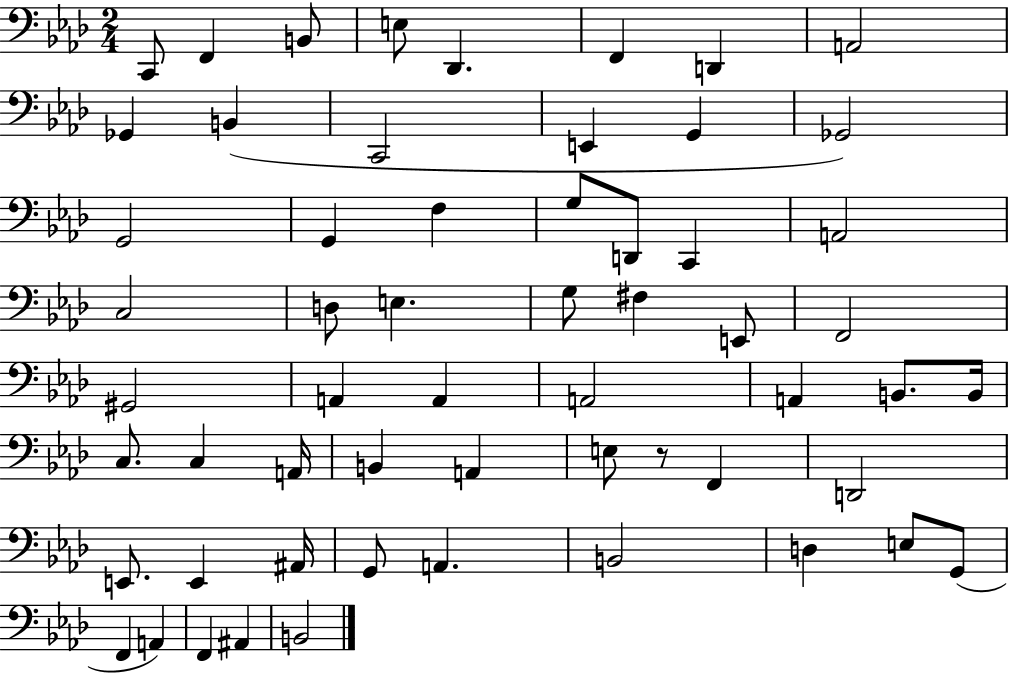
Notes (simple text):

C2/e F2/q B2/e E3/e Db2/q. F2/q D2/q A2/h Gb2/q B2/q C2/h E2/q G2/q Gb2/h G2/h G2/q F3/q G3/e D2/e C2/q A2/h C3/h D3/e E3/q. G3/e F#3/q E2/e F2/h G#2/h A2/q A2/q A2/h A2/q B2/e. B2/s C3/e. C3/q A2/s B2/q A2/q E3/e R/e F2/q D2/h E2/e. E2/q A#2/s G2/e A2/q. B2/h D3/q E3/e G2/e F2/q A2/q F2/q A#2/q B2/h